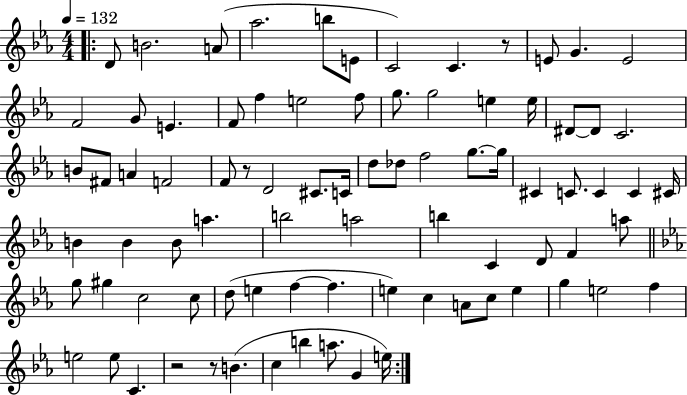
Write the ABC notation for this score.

X:1
T:
M:4/4
L:1/8
Q:1/4=132
K:Eb
|: D =B6 (=A | a6 =b =E | C4) C3 z | =E G3 =E4 |
F4 G =E3 | F f2 =e4 f | g3/2 g4 =e2 =e/2 | ^D- ^D C6 |
=B ^F =A2 =F4 | F z D4 ^C3/2 =C/2 | d _d f4 g3/2- g/2 | ^C2 =C3/2 =C2 =C2 ^C/2 |
=B2 =B2 =B =a3 | =b4 =a4 | =b2 C2 D F2 =a ||
K:Cm
g ^g2 c4 c | (d =e2 f2- f3 | =e2) c2 =A c =e2 | g2 =e4 f2 |
=e4 =e C3 | z4 z (=B3 | c2 =b2 =a3/2 G2 =e/2) :|